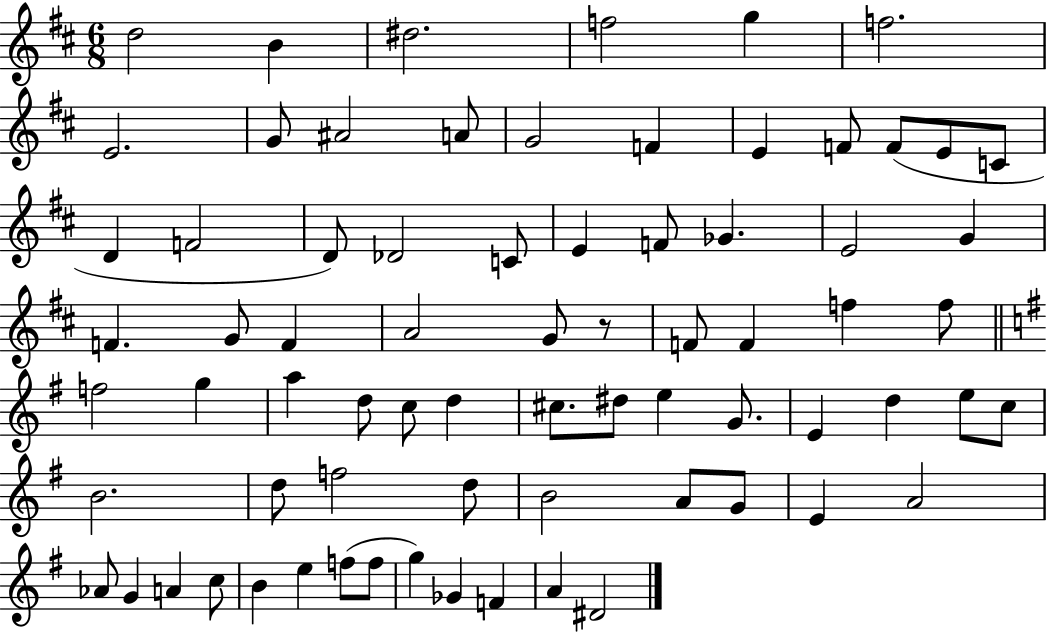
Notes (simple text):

D5/h B4/q D#5/h. F5/h G5/q F5/h. E4/h. G4/e A#4/h A4/e G4/h F4/q E4/q F4/e F4/e E4/e C4/e D4/q F4/h D4/e Db4/h C4/e E4/q F4/e Gb4/q. E4/h G4/q F4/q. G4/e F4/q A4/h G4/e R/e F4/e F4/q F5/q F5/e F5/h G5/q A5/q D5/e C5/e D5/q C#5/e. D#5/e E5/q G4/e. E4/q D5/q E5/e C5/e B4/h. D5/e F5/h D5/e B4/h A4/e G4/e E4/q A4/h Ab4/e G4/q A4/q C5/e B4/q E5/q F5/e F5/e G5/q Gb4/q F4/q A4/q D#4/h